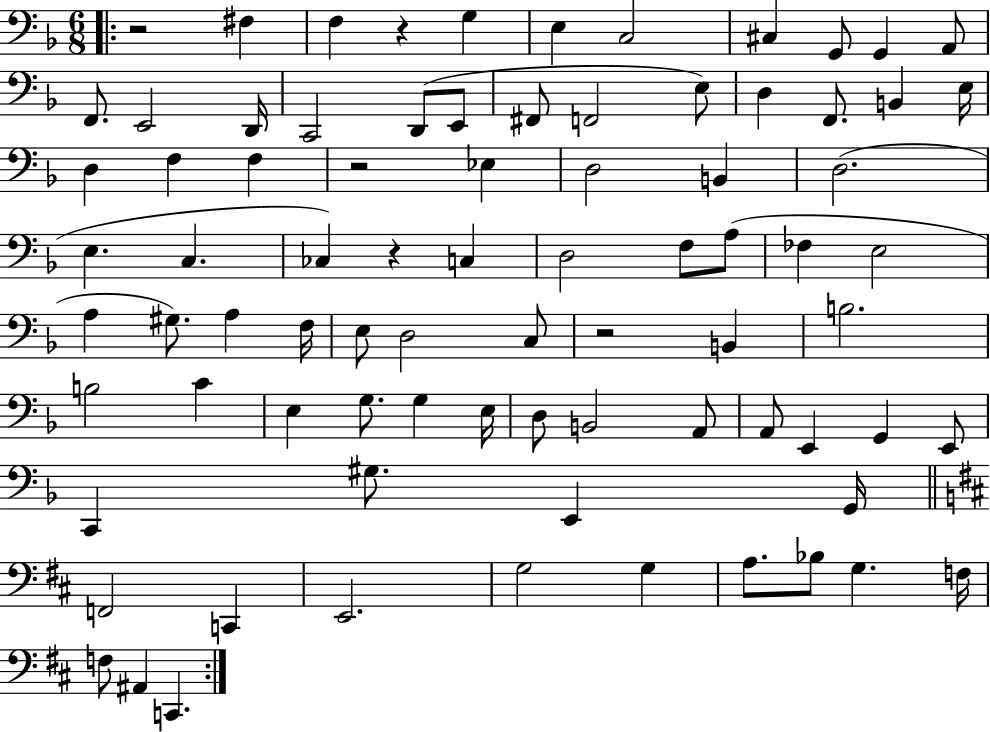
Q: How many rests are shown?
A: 5